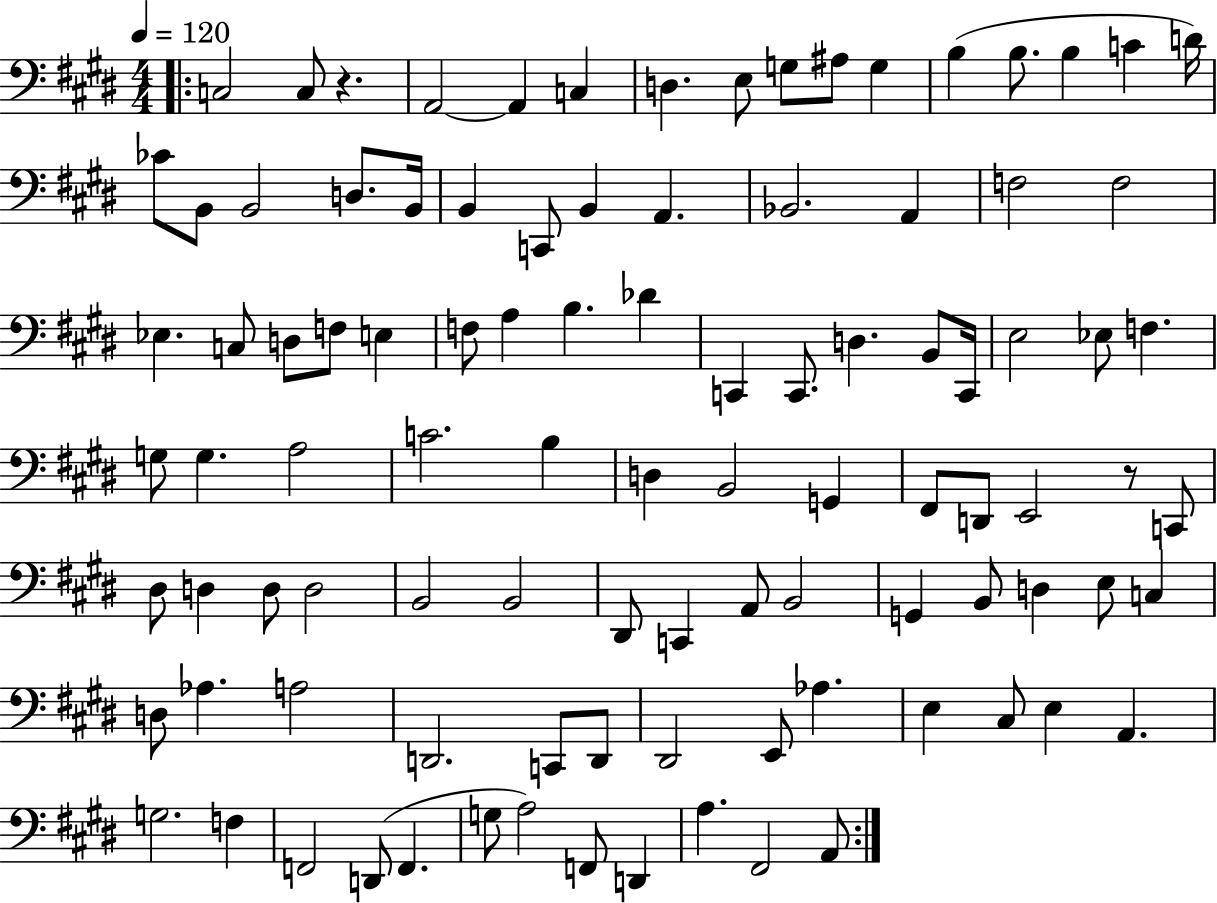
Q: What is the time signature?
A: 4/4